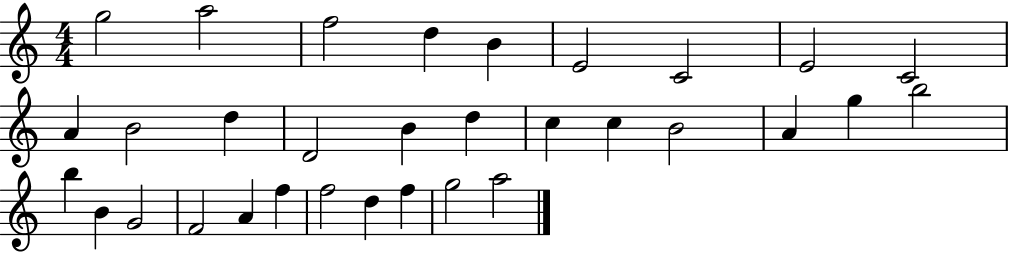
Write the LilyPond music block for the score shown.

{
  \clef treble
  \numericTimeSignature
  \time 4/4
  \key c \major
  g''2 a''2 | f''2 d''4 b'4 | e'2 c'2 | e'2 c'2 | \break a'4 b'2 d''4 | d'2 b'4 d''4 | c''4 c''4 b'2 | a'4 g''4 b''2 | \break b''4 b'4 g'2 | f'2 a'4 f''4 | f''2 d''4 f''4 | g''2 a''2 | \break \bar "|."
}